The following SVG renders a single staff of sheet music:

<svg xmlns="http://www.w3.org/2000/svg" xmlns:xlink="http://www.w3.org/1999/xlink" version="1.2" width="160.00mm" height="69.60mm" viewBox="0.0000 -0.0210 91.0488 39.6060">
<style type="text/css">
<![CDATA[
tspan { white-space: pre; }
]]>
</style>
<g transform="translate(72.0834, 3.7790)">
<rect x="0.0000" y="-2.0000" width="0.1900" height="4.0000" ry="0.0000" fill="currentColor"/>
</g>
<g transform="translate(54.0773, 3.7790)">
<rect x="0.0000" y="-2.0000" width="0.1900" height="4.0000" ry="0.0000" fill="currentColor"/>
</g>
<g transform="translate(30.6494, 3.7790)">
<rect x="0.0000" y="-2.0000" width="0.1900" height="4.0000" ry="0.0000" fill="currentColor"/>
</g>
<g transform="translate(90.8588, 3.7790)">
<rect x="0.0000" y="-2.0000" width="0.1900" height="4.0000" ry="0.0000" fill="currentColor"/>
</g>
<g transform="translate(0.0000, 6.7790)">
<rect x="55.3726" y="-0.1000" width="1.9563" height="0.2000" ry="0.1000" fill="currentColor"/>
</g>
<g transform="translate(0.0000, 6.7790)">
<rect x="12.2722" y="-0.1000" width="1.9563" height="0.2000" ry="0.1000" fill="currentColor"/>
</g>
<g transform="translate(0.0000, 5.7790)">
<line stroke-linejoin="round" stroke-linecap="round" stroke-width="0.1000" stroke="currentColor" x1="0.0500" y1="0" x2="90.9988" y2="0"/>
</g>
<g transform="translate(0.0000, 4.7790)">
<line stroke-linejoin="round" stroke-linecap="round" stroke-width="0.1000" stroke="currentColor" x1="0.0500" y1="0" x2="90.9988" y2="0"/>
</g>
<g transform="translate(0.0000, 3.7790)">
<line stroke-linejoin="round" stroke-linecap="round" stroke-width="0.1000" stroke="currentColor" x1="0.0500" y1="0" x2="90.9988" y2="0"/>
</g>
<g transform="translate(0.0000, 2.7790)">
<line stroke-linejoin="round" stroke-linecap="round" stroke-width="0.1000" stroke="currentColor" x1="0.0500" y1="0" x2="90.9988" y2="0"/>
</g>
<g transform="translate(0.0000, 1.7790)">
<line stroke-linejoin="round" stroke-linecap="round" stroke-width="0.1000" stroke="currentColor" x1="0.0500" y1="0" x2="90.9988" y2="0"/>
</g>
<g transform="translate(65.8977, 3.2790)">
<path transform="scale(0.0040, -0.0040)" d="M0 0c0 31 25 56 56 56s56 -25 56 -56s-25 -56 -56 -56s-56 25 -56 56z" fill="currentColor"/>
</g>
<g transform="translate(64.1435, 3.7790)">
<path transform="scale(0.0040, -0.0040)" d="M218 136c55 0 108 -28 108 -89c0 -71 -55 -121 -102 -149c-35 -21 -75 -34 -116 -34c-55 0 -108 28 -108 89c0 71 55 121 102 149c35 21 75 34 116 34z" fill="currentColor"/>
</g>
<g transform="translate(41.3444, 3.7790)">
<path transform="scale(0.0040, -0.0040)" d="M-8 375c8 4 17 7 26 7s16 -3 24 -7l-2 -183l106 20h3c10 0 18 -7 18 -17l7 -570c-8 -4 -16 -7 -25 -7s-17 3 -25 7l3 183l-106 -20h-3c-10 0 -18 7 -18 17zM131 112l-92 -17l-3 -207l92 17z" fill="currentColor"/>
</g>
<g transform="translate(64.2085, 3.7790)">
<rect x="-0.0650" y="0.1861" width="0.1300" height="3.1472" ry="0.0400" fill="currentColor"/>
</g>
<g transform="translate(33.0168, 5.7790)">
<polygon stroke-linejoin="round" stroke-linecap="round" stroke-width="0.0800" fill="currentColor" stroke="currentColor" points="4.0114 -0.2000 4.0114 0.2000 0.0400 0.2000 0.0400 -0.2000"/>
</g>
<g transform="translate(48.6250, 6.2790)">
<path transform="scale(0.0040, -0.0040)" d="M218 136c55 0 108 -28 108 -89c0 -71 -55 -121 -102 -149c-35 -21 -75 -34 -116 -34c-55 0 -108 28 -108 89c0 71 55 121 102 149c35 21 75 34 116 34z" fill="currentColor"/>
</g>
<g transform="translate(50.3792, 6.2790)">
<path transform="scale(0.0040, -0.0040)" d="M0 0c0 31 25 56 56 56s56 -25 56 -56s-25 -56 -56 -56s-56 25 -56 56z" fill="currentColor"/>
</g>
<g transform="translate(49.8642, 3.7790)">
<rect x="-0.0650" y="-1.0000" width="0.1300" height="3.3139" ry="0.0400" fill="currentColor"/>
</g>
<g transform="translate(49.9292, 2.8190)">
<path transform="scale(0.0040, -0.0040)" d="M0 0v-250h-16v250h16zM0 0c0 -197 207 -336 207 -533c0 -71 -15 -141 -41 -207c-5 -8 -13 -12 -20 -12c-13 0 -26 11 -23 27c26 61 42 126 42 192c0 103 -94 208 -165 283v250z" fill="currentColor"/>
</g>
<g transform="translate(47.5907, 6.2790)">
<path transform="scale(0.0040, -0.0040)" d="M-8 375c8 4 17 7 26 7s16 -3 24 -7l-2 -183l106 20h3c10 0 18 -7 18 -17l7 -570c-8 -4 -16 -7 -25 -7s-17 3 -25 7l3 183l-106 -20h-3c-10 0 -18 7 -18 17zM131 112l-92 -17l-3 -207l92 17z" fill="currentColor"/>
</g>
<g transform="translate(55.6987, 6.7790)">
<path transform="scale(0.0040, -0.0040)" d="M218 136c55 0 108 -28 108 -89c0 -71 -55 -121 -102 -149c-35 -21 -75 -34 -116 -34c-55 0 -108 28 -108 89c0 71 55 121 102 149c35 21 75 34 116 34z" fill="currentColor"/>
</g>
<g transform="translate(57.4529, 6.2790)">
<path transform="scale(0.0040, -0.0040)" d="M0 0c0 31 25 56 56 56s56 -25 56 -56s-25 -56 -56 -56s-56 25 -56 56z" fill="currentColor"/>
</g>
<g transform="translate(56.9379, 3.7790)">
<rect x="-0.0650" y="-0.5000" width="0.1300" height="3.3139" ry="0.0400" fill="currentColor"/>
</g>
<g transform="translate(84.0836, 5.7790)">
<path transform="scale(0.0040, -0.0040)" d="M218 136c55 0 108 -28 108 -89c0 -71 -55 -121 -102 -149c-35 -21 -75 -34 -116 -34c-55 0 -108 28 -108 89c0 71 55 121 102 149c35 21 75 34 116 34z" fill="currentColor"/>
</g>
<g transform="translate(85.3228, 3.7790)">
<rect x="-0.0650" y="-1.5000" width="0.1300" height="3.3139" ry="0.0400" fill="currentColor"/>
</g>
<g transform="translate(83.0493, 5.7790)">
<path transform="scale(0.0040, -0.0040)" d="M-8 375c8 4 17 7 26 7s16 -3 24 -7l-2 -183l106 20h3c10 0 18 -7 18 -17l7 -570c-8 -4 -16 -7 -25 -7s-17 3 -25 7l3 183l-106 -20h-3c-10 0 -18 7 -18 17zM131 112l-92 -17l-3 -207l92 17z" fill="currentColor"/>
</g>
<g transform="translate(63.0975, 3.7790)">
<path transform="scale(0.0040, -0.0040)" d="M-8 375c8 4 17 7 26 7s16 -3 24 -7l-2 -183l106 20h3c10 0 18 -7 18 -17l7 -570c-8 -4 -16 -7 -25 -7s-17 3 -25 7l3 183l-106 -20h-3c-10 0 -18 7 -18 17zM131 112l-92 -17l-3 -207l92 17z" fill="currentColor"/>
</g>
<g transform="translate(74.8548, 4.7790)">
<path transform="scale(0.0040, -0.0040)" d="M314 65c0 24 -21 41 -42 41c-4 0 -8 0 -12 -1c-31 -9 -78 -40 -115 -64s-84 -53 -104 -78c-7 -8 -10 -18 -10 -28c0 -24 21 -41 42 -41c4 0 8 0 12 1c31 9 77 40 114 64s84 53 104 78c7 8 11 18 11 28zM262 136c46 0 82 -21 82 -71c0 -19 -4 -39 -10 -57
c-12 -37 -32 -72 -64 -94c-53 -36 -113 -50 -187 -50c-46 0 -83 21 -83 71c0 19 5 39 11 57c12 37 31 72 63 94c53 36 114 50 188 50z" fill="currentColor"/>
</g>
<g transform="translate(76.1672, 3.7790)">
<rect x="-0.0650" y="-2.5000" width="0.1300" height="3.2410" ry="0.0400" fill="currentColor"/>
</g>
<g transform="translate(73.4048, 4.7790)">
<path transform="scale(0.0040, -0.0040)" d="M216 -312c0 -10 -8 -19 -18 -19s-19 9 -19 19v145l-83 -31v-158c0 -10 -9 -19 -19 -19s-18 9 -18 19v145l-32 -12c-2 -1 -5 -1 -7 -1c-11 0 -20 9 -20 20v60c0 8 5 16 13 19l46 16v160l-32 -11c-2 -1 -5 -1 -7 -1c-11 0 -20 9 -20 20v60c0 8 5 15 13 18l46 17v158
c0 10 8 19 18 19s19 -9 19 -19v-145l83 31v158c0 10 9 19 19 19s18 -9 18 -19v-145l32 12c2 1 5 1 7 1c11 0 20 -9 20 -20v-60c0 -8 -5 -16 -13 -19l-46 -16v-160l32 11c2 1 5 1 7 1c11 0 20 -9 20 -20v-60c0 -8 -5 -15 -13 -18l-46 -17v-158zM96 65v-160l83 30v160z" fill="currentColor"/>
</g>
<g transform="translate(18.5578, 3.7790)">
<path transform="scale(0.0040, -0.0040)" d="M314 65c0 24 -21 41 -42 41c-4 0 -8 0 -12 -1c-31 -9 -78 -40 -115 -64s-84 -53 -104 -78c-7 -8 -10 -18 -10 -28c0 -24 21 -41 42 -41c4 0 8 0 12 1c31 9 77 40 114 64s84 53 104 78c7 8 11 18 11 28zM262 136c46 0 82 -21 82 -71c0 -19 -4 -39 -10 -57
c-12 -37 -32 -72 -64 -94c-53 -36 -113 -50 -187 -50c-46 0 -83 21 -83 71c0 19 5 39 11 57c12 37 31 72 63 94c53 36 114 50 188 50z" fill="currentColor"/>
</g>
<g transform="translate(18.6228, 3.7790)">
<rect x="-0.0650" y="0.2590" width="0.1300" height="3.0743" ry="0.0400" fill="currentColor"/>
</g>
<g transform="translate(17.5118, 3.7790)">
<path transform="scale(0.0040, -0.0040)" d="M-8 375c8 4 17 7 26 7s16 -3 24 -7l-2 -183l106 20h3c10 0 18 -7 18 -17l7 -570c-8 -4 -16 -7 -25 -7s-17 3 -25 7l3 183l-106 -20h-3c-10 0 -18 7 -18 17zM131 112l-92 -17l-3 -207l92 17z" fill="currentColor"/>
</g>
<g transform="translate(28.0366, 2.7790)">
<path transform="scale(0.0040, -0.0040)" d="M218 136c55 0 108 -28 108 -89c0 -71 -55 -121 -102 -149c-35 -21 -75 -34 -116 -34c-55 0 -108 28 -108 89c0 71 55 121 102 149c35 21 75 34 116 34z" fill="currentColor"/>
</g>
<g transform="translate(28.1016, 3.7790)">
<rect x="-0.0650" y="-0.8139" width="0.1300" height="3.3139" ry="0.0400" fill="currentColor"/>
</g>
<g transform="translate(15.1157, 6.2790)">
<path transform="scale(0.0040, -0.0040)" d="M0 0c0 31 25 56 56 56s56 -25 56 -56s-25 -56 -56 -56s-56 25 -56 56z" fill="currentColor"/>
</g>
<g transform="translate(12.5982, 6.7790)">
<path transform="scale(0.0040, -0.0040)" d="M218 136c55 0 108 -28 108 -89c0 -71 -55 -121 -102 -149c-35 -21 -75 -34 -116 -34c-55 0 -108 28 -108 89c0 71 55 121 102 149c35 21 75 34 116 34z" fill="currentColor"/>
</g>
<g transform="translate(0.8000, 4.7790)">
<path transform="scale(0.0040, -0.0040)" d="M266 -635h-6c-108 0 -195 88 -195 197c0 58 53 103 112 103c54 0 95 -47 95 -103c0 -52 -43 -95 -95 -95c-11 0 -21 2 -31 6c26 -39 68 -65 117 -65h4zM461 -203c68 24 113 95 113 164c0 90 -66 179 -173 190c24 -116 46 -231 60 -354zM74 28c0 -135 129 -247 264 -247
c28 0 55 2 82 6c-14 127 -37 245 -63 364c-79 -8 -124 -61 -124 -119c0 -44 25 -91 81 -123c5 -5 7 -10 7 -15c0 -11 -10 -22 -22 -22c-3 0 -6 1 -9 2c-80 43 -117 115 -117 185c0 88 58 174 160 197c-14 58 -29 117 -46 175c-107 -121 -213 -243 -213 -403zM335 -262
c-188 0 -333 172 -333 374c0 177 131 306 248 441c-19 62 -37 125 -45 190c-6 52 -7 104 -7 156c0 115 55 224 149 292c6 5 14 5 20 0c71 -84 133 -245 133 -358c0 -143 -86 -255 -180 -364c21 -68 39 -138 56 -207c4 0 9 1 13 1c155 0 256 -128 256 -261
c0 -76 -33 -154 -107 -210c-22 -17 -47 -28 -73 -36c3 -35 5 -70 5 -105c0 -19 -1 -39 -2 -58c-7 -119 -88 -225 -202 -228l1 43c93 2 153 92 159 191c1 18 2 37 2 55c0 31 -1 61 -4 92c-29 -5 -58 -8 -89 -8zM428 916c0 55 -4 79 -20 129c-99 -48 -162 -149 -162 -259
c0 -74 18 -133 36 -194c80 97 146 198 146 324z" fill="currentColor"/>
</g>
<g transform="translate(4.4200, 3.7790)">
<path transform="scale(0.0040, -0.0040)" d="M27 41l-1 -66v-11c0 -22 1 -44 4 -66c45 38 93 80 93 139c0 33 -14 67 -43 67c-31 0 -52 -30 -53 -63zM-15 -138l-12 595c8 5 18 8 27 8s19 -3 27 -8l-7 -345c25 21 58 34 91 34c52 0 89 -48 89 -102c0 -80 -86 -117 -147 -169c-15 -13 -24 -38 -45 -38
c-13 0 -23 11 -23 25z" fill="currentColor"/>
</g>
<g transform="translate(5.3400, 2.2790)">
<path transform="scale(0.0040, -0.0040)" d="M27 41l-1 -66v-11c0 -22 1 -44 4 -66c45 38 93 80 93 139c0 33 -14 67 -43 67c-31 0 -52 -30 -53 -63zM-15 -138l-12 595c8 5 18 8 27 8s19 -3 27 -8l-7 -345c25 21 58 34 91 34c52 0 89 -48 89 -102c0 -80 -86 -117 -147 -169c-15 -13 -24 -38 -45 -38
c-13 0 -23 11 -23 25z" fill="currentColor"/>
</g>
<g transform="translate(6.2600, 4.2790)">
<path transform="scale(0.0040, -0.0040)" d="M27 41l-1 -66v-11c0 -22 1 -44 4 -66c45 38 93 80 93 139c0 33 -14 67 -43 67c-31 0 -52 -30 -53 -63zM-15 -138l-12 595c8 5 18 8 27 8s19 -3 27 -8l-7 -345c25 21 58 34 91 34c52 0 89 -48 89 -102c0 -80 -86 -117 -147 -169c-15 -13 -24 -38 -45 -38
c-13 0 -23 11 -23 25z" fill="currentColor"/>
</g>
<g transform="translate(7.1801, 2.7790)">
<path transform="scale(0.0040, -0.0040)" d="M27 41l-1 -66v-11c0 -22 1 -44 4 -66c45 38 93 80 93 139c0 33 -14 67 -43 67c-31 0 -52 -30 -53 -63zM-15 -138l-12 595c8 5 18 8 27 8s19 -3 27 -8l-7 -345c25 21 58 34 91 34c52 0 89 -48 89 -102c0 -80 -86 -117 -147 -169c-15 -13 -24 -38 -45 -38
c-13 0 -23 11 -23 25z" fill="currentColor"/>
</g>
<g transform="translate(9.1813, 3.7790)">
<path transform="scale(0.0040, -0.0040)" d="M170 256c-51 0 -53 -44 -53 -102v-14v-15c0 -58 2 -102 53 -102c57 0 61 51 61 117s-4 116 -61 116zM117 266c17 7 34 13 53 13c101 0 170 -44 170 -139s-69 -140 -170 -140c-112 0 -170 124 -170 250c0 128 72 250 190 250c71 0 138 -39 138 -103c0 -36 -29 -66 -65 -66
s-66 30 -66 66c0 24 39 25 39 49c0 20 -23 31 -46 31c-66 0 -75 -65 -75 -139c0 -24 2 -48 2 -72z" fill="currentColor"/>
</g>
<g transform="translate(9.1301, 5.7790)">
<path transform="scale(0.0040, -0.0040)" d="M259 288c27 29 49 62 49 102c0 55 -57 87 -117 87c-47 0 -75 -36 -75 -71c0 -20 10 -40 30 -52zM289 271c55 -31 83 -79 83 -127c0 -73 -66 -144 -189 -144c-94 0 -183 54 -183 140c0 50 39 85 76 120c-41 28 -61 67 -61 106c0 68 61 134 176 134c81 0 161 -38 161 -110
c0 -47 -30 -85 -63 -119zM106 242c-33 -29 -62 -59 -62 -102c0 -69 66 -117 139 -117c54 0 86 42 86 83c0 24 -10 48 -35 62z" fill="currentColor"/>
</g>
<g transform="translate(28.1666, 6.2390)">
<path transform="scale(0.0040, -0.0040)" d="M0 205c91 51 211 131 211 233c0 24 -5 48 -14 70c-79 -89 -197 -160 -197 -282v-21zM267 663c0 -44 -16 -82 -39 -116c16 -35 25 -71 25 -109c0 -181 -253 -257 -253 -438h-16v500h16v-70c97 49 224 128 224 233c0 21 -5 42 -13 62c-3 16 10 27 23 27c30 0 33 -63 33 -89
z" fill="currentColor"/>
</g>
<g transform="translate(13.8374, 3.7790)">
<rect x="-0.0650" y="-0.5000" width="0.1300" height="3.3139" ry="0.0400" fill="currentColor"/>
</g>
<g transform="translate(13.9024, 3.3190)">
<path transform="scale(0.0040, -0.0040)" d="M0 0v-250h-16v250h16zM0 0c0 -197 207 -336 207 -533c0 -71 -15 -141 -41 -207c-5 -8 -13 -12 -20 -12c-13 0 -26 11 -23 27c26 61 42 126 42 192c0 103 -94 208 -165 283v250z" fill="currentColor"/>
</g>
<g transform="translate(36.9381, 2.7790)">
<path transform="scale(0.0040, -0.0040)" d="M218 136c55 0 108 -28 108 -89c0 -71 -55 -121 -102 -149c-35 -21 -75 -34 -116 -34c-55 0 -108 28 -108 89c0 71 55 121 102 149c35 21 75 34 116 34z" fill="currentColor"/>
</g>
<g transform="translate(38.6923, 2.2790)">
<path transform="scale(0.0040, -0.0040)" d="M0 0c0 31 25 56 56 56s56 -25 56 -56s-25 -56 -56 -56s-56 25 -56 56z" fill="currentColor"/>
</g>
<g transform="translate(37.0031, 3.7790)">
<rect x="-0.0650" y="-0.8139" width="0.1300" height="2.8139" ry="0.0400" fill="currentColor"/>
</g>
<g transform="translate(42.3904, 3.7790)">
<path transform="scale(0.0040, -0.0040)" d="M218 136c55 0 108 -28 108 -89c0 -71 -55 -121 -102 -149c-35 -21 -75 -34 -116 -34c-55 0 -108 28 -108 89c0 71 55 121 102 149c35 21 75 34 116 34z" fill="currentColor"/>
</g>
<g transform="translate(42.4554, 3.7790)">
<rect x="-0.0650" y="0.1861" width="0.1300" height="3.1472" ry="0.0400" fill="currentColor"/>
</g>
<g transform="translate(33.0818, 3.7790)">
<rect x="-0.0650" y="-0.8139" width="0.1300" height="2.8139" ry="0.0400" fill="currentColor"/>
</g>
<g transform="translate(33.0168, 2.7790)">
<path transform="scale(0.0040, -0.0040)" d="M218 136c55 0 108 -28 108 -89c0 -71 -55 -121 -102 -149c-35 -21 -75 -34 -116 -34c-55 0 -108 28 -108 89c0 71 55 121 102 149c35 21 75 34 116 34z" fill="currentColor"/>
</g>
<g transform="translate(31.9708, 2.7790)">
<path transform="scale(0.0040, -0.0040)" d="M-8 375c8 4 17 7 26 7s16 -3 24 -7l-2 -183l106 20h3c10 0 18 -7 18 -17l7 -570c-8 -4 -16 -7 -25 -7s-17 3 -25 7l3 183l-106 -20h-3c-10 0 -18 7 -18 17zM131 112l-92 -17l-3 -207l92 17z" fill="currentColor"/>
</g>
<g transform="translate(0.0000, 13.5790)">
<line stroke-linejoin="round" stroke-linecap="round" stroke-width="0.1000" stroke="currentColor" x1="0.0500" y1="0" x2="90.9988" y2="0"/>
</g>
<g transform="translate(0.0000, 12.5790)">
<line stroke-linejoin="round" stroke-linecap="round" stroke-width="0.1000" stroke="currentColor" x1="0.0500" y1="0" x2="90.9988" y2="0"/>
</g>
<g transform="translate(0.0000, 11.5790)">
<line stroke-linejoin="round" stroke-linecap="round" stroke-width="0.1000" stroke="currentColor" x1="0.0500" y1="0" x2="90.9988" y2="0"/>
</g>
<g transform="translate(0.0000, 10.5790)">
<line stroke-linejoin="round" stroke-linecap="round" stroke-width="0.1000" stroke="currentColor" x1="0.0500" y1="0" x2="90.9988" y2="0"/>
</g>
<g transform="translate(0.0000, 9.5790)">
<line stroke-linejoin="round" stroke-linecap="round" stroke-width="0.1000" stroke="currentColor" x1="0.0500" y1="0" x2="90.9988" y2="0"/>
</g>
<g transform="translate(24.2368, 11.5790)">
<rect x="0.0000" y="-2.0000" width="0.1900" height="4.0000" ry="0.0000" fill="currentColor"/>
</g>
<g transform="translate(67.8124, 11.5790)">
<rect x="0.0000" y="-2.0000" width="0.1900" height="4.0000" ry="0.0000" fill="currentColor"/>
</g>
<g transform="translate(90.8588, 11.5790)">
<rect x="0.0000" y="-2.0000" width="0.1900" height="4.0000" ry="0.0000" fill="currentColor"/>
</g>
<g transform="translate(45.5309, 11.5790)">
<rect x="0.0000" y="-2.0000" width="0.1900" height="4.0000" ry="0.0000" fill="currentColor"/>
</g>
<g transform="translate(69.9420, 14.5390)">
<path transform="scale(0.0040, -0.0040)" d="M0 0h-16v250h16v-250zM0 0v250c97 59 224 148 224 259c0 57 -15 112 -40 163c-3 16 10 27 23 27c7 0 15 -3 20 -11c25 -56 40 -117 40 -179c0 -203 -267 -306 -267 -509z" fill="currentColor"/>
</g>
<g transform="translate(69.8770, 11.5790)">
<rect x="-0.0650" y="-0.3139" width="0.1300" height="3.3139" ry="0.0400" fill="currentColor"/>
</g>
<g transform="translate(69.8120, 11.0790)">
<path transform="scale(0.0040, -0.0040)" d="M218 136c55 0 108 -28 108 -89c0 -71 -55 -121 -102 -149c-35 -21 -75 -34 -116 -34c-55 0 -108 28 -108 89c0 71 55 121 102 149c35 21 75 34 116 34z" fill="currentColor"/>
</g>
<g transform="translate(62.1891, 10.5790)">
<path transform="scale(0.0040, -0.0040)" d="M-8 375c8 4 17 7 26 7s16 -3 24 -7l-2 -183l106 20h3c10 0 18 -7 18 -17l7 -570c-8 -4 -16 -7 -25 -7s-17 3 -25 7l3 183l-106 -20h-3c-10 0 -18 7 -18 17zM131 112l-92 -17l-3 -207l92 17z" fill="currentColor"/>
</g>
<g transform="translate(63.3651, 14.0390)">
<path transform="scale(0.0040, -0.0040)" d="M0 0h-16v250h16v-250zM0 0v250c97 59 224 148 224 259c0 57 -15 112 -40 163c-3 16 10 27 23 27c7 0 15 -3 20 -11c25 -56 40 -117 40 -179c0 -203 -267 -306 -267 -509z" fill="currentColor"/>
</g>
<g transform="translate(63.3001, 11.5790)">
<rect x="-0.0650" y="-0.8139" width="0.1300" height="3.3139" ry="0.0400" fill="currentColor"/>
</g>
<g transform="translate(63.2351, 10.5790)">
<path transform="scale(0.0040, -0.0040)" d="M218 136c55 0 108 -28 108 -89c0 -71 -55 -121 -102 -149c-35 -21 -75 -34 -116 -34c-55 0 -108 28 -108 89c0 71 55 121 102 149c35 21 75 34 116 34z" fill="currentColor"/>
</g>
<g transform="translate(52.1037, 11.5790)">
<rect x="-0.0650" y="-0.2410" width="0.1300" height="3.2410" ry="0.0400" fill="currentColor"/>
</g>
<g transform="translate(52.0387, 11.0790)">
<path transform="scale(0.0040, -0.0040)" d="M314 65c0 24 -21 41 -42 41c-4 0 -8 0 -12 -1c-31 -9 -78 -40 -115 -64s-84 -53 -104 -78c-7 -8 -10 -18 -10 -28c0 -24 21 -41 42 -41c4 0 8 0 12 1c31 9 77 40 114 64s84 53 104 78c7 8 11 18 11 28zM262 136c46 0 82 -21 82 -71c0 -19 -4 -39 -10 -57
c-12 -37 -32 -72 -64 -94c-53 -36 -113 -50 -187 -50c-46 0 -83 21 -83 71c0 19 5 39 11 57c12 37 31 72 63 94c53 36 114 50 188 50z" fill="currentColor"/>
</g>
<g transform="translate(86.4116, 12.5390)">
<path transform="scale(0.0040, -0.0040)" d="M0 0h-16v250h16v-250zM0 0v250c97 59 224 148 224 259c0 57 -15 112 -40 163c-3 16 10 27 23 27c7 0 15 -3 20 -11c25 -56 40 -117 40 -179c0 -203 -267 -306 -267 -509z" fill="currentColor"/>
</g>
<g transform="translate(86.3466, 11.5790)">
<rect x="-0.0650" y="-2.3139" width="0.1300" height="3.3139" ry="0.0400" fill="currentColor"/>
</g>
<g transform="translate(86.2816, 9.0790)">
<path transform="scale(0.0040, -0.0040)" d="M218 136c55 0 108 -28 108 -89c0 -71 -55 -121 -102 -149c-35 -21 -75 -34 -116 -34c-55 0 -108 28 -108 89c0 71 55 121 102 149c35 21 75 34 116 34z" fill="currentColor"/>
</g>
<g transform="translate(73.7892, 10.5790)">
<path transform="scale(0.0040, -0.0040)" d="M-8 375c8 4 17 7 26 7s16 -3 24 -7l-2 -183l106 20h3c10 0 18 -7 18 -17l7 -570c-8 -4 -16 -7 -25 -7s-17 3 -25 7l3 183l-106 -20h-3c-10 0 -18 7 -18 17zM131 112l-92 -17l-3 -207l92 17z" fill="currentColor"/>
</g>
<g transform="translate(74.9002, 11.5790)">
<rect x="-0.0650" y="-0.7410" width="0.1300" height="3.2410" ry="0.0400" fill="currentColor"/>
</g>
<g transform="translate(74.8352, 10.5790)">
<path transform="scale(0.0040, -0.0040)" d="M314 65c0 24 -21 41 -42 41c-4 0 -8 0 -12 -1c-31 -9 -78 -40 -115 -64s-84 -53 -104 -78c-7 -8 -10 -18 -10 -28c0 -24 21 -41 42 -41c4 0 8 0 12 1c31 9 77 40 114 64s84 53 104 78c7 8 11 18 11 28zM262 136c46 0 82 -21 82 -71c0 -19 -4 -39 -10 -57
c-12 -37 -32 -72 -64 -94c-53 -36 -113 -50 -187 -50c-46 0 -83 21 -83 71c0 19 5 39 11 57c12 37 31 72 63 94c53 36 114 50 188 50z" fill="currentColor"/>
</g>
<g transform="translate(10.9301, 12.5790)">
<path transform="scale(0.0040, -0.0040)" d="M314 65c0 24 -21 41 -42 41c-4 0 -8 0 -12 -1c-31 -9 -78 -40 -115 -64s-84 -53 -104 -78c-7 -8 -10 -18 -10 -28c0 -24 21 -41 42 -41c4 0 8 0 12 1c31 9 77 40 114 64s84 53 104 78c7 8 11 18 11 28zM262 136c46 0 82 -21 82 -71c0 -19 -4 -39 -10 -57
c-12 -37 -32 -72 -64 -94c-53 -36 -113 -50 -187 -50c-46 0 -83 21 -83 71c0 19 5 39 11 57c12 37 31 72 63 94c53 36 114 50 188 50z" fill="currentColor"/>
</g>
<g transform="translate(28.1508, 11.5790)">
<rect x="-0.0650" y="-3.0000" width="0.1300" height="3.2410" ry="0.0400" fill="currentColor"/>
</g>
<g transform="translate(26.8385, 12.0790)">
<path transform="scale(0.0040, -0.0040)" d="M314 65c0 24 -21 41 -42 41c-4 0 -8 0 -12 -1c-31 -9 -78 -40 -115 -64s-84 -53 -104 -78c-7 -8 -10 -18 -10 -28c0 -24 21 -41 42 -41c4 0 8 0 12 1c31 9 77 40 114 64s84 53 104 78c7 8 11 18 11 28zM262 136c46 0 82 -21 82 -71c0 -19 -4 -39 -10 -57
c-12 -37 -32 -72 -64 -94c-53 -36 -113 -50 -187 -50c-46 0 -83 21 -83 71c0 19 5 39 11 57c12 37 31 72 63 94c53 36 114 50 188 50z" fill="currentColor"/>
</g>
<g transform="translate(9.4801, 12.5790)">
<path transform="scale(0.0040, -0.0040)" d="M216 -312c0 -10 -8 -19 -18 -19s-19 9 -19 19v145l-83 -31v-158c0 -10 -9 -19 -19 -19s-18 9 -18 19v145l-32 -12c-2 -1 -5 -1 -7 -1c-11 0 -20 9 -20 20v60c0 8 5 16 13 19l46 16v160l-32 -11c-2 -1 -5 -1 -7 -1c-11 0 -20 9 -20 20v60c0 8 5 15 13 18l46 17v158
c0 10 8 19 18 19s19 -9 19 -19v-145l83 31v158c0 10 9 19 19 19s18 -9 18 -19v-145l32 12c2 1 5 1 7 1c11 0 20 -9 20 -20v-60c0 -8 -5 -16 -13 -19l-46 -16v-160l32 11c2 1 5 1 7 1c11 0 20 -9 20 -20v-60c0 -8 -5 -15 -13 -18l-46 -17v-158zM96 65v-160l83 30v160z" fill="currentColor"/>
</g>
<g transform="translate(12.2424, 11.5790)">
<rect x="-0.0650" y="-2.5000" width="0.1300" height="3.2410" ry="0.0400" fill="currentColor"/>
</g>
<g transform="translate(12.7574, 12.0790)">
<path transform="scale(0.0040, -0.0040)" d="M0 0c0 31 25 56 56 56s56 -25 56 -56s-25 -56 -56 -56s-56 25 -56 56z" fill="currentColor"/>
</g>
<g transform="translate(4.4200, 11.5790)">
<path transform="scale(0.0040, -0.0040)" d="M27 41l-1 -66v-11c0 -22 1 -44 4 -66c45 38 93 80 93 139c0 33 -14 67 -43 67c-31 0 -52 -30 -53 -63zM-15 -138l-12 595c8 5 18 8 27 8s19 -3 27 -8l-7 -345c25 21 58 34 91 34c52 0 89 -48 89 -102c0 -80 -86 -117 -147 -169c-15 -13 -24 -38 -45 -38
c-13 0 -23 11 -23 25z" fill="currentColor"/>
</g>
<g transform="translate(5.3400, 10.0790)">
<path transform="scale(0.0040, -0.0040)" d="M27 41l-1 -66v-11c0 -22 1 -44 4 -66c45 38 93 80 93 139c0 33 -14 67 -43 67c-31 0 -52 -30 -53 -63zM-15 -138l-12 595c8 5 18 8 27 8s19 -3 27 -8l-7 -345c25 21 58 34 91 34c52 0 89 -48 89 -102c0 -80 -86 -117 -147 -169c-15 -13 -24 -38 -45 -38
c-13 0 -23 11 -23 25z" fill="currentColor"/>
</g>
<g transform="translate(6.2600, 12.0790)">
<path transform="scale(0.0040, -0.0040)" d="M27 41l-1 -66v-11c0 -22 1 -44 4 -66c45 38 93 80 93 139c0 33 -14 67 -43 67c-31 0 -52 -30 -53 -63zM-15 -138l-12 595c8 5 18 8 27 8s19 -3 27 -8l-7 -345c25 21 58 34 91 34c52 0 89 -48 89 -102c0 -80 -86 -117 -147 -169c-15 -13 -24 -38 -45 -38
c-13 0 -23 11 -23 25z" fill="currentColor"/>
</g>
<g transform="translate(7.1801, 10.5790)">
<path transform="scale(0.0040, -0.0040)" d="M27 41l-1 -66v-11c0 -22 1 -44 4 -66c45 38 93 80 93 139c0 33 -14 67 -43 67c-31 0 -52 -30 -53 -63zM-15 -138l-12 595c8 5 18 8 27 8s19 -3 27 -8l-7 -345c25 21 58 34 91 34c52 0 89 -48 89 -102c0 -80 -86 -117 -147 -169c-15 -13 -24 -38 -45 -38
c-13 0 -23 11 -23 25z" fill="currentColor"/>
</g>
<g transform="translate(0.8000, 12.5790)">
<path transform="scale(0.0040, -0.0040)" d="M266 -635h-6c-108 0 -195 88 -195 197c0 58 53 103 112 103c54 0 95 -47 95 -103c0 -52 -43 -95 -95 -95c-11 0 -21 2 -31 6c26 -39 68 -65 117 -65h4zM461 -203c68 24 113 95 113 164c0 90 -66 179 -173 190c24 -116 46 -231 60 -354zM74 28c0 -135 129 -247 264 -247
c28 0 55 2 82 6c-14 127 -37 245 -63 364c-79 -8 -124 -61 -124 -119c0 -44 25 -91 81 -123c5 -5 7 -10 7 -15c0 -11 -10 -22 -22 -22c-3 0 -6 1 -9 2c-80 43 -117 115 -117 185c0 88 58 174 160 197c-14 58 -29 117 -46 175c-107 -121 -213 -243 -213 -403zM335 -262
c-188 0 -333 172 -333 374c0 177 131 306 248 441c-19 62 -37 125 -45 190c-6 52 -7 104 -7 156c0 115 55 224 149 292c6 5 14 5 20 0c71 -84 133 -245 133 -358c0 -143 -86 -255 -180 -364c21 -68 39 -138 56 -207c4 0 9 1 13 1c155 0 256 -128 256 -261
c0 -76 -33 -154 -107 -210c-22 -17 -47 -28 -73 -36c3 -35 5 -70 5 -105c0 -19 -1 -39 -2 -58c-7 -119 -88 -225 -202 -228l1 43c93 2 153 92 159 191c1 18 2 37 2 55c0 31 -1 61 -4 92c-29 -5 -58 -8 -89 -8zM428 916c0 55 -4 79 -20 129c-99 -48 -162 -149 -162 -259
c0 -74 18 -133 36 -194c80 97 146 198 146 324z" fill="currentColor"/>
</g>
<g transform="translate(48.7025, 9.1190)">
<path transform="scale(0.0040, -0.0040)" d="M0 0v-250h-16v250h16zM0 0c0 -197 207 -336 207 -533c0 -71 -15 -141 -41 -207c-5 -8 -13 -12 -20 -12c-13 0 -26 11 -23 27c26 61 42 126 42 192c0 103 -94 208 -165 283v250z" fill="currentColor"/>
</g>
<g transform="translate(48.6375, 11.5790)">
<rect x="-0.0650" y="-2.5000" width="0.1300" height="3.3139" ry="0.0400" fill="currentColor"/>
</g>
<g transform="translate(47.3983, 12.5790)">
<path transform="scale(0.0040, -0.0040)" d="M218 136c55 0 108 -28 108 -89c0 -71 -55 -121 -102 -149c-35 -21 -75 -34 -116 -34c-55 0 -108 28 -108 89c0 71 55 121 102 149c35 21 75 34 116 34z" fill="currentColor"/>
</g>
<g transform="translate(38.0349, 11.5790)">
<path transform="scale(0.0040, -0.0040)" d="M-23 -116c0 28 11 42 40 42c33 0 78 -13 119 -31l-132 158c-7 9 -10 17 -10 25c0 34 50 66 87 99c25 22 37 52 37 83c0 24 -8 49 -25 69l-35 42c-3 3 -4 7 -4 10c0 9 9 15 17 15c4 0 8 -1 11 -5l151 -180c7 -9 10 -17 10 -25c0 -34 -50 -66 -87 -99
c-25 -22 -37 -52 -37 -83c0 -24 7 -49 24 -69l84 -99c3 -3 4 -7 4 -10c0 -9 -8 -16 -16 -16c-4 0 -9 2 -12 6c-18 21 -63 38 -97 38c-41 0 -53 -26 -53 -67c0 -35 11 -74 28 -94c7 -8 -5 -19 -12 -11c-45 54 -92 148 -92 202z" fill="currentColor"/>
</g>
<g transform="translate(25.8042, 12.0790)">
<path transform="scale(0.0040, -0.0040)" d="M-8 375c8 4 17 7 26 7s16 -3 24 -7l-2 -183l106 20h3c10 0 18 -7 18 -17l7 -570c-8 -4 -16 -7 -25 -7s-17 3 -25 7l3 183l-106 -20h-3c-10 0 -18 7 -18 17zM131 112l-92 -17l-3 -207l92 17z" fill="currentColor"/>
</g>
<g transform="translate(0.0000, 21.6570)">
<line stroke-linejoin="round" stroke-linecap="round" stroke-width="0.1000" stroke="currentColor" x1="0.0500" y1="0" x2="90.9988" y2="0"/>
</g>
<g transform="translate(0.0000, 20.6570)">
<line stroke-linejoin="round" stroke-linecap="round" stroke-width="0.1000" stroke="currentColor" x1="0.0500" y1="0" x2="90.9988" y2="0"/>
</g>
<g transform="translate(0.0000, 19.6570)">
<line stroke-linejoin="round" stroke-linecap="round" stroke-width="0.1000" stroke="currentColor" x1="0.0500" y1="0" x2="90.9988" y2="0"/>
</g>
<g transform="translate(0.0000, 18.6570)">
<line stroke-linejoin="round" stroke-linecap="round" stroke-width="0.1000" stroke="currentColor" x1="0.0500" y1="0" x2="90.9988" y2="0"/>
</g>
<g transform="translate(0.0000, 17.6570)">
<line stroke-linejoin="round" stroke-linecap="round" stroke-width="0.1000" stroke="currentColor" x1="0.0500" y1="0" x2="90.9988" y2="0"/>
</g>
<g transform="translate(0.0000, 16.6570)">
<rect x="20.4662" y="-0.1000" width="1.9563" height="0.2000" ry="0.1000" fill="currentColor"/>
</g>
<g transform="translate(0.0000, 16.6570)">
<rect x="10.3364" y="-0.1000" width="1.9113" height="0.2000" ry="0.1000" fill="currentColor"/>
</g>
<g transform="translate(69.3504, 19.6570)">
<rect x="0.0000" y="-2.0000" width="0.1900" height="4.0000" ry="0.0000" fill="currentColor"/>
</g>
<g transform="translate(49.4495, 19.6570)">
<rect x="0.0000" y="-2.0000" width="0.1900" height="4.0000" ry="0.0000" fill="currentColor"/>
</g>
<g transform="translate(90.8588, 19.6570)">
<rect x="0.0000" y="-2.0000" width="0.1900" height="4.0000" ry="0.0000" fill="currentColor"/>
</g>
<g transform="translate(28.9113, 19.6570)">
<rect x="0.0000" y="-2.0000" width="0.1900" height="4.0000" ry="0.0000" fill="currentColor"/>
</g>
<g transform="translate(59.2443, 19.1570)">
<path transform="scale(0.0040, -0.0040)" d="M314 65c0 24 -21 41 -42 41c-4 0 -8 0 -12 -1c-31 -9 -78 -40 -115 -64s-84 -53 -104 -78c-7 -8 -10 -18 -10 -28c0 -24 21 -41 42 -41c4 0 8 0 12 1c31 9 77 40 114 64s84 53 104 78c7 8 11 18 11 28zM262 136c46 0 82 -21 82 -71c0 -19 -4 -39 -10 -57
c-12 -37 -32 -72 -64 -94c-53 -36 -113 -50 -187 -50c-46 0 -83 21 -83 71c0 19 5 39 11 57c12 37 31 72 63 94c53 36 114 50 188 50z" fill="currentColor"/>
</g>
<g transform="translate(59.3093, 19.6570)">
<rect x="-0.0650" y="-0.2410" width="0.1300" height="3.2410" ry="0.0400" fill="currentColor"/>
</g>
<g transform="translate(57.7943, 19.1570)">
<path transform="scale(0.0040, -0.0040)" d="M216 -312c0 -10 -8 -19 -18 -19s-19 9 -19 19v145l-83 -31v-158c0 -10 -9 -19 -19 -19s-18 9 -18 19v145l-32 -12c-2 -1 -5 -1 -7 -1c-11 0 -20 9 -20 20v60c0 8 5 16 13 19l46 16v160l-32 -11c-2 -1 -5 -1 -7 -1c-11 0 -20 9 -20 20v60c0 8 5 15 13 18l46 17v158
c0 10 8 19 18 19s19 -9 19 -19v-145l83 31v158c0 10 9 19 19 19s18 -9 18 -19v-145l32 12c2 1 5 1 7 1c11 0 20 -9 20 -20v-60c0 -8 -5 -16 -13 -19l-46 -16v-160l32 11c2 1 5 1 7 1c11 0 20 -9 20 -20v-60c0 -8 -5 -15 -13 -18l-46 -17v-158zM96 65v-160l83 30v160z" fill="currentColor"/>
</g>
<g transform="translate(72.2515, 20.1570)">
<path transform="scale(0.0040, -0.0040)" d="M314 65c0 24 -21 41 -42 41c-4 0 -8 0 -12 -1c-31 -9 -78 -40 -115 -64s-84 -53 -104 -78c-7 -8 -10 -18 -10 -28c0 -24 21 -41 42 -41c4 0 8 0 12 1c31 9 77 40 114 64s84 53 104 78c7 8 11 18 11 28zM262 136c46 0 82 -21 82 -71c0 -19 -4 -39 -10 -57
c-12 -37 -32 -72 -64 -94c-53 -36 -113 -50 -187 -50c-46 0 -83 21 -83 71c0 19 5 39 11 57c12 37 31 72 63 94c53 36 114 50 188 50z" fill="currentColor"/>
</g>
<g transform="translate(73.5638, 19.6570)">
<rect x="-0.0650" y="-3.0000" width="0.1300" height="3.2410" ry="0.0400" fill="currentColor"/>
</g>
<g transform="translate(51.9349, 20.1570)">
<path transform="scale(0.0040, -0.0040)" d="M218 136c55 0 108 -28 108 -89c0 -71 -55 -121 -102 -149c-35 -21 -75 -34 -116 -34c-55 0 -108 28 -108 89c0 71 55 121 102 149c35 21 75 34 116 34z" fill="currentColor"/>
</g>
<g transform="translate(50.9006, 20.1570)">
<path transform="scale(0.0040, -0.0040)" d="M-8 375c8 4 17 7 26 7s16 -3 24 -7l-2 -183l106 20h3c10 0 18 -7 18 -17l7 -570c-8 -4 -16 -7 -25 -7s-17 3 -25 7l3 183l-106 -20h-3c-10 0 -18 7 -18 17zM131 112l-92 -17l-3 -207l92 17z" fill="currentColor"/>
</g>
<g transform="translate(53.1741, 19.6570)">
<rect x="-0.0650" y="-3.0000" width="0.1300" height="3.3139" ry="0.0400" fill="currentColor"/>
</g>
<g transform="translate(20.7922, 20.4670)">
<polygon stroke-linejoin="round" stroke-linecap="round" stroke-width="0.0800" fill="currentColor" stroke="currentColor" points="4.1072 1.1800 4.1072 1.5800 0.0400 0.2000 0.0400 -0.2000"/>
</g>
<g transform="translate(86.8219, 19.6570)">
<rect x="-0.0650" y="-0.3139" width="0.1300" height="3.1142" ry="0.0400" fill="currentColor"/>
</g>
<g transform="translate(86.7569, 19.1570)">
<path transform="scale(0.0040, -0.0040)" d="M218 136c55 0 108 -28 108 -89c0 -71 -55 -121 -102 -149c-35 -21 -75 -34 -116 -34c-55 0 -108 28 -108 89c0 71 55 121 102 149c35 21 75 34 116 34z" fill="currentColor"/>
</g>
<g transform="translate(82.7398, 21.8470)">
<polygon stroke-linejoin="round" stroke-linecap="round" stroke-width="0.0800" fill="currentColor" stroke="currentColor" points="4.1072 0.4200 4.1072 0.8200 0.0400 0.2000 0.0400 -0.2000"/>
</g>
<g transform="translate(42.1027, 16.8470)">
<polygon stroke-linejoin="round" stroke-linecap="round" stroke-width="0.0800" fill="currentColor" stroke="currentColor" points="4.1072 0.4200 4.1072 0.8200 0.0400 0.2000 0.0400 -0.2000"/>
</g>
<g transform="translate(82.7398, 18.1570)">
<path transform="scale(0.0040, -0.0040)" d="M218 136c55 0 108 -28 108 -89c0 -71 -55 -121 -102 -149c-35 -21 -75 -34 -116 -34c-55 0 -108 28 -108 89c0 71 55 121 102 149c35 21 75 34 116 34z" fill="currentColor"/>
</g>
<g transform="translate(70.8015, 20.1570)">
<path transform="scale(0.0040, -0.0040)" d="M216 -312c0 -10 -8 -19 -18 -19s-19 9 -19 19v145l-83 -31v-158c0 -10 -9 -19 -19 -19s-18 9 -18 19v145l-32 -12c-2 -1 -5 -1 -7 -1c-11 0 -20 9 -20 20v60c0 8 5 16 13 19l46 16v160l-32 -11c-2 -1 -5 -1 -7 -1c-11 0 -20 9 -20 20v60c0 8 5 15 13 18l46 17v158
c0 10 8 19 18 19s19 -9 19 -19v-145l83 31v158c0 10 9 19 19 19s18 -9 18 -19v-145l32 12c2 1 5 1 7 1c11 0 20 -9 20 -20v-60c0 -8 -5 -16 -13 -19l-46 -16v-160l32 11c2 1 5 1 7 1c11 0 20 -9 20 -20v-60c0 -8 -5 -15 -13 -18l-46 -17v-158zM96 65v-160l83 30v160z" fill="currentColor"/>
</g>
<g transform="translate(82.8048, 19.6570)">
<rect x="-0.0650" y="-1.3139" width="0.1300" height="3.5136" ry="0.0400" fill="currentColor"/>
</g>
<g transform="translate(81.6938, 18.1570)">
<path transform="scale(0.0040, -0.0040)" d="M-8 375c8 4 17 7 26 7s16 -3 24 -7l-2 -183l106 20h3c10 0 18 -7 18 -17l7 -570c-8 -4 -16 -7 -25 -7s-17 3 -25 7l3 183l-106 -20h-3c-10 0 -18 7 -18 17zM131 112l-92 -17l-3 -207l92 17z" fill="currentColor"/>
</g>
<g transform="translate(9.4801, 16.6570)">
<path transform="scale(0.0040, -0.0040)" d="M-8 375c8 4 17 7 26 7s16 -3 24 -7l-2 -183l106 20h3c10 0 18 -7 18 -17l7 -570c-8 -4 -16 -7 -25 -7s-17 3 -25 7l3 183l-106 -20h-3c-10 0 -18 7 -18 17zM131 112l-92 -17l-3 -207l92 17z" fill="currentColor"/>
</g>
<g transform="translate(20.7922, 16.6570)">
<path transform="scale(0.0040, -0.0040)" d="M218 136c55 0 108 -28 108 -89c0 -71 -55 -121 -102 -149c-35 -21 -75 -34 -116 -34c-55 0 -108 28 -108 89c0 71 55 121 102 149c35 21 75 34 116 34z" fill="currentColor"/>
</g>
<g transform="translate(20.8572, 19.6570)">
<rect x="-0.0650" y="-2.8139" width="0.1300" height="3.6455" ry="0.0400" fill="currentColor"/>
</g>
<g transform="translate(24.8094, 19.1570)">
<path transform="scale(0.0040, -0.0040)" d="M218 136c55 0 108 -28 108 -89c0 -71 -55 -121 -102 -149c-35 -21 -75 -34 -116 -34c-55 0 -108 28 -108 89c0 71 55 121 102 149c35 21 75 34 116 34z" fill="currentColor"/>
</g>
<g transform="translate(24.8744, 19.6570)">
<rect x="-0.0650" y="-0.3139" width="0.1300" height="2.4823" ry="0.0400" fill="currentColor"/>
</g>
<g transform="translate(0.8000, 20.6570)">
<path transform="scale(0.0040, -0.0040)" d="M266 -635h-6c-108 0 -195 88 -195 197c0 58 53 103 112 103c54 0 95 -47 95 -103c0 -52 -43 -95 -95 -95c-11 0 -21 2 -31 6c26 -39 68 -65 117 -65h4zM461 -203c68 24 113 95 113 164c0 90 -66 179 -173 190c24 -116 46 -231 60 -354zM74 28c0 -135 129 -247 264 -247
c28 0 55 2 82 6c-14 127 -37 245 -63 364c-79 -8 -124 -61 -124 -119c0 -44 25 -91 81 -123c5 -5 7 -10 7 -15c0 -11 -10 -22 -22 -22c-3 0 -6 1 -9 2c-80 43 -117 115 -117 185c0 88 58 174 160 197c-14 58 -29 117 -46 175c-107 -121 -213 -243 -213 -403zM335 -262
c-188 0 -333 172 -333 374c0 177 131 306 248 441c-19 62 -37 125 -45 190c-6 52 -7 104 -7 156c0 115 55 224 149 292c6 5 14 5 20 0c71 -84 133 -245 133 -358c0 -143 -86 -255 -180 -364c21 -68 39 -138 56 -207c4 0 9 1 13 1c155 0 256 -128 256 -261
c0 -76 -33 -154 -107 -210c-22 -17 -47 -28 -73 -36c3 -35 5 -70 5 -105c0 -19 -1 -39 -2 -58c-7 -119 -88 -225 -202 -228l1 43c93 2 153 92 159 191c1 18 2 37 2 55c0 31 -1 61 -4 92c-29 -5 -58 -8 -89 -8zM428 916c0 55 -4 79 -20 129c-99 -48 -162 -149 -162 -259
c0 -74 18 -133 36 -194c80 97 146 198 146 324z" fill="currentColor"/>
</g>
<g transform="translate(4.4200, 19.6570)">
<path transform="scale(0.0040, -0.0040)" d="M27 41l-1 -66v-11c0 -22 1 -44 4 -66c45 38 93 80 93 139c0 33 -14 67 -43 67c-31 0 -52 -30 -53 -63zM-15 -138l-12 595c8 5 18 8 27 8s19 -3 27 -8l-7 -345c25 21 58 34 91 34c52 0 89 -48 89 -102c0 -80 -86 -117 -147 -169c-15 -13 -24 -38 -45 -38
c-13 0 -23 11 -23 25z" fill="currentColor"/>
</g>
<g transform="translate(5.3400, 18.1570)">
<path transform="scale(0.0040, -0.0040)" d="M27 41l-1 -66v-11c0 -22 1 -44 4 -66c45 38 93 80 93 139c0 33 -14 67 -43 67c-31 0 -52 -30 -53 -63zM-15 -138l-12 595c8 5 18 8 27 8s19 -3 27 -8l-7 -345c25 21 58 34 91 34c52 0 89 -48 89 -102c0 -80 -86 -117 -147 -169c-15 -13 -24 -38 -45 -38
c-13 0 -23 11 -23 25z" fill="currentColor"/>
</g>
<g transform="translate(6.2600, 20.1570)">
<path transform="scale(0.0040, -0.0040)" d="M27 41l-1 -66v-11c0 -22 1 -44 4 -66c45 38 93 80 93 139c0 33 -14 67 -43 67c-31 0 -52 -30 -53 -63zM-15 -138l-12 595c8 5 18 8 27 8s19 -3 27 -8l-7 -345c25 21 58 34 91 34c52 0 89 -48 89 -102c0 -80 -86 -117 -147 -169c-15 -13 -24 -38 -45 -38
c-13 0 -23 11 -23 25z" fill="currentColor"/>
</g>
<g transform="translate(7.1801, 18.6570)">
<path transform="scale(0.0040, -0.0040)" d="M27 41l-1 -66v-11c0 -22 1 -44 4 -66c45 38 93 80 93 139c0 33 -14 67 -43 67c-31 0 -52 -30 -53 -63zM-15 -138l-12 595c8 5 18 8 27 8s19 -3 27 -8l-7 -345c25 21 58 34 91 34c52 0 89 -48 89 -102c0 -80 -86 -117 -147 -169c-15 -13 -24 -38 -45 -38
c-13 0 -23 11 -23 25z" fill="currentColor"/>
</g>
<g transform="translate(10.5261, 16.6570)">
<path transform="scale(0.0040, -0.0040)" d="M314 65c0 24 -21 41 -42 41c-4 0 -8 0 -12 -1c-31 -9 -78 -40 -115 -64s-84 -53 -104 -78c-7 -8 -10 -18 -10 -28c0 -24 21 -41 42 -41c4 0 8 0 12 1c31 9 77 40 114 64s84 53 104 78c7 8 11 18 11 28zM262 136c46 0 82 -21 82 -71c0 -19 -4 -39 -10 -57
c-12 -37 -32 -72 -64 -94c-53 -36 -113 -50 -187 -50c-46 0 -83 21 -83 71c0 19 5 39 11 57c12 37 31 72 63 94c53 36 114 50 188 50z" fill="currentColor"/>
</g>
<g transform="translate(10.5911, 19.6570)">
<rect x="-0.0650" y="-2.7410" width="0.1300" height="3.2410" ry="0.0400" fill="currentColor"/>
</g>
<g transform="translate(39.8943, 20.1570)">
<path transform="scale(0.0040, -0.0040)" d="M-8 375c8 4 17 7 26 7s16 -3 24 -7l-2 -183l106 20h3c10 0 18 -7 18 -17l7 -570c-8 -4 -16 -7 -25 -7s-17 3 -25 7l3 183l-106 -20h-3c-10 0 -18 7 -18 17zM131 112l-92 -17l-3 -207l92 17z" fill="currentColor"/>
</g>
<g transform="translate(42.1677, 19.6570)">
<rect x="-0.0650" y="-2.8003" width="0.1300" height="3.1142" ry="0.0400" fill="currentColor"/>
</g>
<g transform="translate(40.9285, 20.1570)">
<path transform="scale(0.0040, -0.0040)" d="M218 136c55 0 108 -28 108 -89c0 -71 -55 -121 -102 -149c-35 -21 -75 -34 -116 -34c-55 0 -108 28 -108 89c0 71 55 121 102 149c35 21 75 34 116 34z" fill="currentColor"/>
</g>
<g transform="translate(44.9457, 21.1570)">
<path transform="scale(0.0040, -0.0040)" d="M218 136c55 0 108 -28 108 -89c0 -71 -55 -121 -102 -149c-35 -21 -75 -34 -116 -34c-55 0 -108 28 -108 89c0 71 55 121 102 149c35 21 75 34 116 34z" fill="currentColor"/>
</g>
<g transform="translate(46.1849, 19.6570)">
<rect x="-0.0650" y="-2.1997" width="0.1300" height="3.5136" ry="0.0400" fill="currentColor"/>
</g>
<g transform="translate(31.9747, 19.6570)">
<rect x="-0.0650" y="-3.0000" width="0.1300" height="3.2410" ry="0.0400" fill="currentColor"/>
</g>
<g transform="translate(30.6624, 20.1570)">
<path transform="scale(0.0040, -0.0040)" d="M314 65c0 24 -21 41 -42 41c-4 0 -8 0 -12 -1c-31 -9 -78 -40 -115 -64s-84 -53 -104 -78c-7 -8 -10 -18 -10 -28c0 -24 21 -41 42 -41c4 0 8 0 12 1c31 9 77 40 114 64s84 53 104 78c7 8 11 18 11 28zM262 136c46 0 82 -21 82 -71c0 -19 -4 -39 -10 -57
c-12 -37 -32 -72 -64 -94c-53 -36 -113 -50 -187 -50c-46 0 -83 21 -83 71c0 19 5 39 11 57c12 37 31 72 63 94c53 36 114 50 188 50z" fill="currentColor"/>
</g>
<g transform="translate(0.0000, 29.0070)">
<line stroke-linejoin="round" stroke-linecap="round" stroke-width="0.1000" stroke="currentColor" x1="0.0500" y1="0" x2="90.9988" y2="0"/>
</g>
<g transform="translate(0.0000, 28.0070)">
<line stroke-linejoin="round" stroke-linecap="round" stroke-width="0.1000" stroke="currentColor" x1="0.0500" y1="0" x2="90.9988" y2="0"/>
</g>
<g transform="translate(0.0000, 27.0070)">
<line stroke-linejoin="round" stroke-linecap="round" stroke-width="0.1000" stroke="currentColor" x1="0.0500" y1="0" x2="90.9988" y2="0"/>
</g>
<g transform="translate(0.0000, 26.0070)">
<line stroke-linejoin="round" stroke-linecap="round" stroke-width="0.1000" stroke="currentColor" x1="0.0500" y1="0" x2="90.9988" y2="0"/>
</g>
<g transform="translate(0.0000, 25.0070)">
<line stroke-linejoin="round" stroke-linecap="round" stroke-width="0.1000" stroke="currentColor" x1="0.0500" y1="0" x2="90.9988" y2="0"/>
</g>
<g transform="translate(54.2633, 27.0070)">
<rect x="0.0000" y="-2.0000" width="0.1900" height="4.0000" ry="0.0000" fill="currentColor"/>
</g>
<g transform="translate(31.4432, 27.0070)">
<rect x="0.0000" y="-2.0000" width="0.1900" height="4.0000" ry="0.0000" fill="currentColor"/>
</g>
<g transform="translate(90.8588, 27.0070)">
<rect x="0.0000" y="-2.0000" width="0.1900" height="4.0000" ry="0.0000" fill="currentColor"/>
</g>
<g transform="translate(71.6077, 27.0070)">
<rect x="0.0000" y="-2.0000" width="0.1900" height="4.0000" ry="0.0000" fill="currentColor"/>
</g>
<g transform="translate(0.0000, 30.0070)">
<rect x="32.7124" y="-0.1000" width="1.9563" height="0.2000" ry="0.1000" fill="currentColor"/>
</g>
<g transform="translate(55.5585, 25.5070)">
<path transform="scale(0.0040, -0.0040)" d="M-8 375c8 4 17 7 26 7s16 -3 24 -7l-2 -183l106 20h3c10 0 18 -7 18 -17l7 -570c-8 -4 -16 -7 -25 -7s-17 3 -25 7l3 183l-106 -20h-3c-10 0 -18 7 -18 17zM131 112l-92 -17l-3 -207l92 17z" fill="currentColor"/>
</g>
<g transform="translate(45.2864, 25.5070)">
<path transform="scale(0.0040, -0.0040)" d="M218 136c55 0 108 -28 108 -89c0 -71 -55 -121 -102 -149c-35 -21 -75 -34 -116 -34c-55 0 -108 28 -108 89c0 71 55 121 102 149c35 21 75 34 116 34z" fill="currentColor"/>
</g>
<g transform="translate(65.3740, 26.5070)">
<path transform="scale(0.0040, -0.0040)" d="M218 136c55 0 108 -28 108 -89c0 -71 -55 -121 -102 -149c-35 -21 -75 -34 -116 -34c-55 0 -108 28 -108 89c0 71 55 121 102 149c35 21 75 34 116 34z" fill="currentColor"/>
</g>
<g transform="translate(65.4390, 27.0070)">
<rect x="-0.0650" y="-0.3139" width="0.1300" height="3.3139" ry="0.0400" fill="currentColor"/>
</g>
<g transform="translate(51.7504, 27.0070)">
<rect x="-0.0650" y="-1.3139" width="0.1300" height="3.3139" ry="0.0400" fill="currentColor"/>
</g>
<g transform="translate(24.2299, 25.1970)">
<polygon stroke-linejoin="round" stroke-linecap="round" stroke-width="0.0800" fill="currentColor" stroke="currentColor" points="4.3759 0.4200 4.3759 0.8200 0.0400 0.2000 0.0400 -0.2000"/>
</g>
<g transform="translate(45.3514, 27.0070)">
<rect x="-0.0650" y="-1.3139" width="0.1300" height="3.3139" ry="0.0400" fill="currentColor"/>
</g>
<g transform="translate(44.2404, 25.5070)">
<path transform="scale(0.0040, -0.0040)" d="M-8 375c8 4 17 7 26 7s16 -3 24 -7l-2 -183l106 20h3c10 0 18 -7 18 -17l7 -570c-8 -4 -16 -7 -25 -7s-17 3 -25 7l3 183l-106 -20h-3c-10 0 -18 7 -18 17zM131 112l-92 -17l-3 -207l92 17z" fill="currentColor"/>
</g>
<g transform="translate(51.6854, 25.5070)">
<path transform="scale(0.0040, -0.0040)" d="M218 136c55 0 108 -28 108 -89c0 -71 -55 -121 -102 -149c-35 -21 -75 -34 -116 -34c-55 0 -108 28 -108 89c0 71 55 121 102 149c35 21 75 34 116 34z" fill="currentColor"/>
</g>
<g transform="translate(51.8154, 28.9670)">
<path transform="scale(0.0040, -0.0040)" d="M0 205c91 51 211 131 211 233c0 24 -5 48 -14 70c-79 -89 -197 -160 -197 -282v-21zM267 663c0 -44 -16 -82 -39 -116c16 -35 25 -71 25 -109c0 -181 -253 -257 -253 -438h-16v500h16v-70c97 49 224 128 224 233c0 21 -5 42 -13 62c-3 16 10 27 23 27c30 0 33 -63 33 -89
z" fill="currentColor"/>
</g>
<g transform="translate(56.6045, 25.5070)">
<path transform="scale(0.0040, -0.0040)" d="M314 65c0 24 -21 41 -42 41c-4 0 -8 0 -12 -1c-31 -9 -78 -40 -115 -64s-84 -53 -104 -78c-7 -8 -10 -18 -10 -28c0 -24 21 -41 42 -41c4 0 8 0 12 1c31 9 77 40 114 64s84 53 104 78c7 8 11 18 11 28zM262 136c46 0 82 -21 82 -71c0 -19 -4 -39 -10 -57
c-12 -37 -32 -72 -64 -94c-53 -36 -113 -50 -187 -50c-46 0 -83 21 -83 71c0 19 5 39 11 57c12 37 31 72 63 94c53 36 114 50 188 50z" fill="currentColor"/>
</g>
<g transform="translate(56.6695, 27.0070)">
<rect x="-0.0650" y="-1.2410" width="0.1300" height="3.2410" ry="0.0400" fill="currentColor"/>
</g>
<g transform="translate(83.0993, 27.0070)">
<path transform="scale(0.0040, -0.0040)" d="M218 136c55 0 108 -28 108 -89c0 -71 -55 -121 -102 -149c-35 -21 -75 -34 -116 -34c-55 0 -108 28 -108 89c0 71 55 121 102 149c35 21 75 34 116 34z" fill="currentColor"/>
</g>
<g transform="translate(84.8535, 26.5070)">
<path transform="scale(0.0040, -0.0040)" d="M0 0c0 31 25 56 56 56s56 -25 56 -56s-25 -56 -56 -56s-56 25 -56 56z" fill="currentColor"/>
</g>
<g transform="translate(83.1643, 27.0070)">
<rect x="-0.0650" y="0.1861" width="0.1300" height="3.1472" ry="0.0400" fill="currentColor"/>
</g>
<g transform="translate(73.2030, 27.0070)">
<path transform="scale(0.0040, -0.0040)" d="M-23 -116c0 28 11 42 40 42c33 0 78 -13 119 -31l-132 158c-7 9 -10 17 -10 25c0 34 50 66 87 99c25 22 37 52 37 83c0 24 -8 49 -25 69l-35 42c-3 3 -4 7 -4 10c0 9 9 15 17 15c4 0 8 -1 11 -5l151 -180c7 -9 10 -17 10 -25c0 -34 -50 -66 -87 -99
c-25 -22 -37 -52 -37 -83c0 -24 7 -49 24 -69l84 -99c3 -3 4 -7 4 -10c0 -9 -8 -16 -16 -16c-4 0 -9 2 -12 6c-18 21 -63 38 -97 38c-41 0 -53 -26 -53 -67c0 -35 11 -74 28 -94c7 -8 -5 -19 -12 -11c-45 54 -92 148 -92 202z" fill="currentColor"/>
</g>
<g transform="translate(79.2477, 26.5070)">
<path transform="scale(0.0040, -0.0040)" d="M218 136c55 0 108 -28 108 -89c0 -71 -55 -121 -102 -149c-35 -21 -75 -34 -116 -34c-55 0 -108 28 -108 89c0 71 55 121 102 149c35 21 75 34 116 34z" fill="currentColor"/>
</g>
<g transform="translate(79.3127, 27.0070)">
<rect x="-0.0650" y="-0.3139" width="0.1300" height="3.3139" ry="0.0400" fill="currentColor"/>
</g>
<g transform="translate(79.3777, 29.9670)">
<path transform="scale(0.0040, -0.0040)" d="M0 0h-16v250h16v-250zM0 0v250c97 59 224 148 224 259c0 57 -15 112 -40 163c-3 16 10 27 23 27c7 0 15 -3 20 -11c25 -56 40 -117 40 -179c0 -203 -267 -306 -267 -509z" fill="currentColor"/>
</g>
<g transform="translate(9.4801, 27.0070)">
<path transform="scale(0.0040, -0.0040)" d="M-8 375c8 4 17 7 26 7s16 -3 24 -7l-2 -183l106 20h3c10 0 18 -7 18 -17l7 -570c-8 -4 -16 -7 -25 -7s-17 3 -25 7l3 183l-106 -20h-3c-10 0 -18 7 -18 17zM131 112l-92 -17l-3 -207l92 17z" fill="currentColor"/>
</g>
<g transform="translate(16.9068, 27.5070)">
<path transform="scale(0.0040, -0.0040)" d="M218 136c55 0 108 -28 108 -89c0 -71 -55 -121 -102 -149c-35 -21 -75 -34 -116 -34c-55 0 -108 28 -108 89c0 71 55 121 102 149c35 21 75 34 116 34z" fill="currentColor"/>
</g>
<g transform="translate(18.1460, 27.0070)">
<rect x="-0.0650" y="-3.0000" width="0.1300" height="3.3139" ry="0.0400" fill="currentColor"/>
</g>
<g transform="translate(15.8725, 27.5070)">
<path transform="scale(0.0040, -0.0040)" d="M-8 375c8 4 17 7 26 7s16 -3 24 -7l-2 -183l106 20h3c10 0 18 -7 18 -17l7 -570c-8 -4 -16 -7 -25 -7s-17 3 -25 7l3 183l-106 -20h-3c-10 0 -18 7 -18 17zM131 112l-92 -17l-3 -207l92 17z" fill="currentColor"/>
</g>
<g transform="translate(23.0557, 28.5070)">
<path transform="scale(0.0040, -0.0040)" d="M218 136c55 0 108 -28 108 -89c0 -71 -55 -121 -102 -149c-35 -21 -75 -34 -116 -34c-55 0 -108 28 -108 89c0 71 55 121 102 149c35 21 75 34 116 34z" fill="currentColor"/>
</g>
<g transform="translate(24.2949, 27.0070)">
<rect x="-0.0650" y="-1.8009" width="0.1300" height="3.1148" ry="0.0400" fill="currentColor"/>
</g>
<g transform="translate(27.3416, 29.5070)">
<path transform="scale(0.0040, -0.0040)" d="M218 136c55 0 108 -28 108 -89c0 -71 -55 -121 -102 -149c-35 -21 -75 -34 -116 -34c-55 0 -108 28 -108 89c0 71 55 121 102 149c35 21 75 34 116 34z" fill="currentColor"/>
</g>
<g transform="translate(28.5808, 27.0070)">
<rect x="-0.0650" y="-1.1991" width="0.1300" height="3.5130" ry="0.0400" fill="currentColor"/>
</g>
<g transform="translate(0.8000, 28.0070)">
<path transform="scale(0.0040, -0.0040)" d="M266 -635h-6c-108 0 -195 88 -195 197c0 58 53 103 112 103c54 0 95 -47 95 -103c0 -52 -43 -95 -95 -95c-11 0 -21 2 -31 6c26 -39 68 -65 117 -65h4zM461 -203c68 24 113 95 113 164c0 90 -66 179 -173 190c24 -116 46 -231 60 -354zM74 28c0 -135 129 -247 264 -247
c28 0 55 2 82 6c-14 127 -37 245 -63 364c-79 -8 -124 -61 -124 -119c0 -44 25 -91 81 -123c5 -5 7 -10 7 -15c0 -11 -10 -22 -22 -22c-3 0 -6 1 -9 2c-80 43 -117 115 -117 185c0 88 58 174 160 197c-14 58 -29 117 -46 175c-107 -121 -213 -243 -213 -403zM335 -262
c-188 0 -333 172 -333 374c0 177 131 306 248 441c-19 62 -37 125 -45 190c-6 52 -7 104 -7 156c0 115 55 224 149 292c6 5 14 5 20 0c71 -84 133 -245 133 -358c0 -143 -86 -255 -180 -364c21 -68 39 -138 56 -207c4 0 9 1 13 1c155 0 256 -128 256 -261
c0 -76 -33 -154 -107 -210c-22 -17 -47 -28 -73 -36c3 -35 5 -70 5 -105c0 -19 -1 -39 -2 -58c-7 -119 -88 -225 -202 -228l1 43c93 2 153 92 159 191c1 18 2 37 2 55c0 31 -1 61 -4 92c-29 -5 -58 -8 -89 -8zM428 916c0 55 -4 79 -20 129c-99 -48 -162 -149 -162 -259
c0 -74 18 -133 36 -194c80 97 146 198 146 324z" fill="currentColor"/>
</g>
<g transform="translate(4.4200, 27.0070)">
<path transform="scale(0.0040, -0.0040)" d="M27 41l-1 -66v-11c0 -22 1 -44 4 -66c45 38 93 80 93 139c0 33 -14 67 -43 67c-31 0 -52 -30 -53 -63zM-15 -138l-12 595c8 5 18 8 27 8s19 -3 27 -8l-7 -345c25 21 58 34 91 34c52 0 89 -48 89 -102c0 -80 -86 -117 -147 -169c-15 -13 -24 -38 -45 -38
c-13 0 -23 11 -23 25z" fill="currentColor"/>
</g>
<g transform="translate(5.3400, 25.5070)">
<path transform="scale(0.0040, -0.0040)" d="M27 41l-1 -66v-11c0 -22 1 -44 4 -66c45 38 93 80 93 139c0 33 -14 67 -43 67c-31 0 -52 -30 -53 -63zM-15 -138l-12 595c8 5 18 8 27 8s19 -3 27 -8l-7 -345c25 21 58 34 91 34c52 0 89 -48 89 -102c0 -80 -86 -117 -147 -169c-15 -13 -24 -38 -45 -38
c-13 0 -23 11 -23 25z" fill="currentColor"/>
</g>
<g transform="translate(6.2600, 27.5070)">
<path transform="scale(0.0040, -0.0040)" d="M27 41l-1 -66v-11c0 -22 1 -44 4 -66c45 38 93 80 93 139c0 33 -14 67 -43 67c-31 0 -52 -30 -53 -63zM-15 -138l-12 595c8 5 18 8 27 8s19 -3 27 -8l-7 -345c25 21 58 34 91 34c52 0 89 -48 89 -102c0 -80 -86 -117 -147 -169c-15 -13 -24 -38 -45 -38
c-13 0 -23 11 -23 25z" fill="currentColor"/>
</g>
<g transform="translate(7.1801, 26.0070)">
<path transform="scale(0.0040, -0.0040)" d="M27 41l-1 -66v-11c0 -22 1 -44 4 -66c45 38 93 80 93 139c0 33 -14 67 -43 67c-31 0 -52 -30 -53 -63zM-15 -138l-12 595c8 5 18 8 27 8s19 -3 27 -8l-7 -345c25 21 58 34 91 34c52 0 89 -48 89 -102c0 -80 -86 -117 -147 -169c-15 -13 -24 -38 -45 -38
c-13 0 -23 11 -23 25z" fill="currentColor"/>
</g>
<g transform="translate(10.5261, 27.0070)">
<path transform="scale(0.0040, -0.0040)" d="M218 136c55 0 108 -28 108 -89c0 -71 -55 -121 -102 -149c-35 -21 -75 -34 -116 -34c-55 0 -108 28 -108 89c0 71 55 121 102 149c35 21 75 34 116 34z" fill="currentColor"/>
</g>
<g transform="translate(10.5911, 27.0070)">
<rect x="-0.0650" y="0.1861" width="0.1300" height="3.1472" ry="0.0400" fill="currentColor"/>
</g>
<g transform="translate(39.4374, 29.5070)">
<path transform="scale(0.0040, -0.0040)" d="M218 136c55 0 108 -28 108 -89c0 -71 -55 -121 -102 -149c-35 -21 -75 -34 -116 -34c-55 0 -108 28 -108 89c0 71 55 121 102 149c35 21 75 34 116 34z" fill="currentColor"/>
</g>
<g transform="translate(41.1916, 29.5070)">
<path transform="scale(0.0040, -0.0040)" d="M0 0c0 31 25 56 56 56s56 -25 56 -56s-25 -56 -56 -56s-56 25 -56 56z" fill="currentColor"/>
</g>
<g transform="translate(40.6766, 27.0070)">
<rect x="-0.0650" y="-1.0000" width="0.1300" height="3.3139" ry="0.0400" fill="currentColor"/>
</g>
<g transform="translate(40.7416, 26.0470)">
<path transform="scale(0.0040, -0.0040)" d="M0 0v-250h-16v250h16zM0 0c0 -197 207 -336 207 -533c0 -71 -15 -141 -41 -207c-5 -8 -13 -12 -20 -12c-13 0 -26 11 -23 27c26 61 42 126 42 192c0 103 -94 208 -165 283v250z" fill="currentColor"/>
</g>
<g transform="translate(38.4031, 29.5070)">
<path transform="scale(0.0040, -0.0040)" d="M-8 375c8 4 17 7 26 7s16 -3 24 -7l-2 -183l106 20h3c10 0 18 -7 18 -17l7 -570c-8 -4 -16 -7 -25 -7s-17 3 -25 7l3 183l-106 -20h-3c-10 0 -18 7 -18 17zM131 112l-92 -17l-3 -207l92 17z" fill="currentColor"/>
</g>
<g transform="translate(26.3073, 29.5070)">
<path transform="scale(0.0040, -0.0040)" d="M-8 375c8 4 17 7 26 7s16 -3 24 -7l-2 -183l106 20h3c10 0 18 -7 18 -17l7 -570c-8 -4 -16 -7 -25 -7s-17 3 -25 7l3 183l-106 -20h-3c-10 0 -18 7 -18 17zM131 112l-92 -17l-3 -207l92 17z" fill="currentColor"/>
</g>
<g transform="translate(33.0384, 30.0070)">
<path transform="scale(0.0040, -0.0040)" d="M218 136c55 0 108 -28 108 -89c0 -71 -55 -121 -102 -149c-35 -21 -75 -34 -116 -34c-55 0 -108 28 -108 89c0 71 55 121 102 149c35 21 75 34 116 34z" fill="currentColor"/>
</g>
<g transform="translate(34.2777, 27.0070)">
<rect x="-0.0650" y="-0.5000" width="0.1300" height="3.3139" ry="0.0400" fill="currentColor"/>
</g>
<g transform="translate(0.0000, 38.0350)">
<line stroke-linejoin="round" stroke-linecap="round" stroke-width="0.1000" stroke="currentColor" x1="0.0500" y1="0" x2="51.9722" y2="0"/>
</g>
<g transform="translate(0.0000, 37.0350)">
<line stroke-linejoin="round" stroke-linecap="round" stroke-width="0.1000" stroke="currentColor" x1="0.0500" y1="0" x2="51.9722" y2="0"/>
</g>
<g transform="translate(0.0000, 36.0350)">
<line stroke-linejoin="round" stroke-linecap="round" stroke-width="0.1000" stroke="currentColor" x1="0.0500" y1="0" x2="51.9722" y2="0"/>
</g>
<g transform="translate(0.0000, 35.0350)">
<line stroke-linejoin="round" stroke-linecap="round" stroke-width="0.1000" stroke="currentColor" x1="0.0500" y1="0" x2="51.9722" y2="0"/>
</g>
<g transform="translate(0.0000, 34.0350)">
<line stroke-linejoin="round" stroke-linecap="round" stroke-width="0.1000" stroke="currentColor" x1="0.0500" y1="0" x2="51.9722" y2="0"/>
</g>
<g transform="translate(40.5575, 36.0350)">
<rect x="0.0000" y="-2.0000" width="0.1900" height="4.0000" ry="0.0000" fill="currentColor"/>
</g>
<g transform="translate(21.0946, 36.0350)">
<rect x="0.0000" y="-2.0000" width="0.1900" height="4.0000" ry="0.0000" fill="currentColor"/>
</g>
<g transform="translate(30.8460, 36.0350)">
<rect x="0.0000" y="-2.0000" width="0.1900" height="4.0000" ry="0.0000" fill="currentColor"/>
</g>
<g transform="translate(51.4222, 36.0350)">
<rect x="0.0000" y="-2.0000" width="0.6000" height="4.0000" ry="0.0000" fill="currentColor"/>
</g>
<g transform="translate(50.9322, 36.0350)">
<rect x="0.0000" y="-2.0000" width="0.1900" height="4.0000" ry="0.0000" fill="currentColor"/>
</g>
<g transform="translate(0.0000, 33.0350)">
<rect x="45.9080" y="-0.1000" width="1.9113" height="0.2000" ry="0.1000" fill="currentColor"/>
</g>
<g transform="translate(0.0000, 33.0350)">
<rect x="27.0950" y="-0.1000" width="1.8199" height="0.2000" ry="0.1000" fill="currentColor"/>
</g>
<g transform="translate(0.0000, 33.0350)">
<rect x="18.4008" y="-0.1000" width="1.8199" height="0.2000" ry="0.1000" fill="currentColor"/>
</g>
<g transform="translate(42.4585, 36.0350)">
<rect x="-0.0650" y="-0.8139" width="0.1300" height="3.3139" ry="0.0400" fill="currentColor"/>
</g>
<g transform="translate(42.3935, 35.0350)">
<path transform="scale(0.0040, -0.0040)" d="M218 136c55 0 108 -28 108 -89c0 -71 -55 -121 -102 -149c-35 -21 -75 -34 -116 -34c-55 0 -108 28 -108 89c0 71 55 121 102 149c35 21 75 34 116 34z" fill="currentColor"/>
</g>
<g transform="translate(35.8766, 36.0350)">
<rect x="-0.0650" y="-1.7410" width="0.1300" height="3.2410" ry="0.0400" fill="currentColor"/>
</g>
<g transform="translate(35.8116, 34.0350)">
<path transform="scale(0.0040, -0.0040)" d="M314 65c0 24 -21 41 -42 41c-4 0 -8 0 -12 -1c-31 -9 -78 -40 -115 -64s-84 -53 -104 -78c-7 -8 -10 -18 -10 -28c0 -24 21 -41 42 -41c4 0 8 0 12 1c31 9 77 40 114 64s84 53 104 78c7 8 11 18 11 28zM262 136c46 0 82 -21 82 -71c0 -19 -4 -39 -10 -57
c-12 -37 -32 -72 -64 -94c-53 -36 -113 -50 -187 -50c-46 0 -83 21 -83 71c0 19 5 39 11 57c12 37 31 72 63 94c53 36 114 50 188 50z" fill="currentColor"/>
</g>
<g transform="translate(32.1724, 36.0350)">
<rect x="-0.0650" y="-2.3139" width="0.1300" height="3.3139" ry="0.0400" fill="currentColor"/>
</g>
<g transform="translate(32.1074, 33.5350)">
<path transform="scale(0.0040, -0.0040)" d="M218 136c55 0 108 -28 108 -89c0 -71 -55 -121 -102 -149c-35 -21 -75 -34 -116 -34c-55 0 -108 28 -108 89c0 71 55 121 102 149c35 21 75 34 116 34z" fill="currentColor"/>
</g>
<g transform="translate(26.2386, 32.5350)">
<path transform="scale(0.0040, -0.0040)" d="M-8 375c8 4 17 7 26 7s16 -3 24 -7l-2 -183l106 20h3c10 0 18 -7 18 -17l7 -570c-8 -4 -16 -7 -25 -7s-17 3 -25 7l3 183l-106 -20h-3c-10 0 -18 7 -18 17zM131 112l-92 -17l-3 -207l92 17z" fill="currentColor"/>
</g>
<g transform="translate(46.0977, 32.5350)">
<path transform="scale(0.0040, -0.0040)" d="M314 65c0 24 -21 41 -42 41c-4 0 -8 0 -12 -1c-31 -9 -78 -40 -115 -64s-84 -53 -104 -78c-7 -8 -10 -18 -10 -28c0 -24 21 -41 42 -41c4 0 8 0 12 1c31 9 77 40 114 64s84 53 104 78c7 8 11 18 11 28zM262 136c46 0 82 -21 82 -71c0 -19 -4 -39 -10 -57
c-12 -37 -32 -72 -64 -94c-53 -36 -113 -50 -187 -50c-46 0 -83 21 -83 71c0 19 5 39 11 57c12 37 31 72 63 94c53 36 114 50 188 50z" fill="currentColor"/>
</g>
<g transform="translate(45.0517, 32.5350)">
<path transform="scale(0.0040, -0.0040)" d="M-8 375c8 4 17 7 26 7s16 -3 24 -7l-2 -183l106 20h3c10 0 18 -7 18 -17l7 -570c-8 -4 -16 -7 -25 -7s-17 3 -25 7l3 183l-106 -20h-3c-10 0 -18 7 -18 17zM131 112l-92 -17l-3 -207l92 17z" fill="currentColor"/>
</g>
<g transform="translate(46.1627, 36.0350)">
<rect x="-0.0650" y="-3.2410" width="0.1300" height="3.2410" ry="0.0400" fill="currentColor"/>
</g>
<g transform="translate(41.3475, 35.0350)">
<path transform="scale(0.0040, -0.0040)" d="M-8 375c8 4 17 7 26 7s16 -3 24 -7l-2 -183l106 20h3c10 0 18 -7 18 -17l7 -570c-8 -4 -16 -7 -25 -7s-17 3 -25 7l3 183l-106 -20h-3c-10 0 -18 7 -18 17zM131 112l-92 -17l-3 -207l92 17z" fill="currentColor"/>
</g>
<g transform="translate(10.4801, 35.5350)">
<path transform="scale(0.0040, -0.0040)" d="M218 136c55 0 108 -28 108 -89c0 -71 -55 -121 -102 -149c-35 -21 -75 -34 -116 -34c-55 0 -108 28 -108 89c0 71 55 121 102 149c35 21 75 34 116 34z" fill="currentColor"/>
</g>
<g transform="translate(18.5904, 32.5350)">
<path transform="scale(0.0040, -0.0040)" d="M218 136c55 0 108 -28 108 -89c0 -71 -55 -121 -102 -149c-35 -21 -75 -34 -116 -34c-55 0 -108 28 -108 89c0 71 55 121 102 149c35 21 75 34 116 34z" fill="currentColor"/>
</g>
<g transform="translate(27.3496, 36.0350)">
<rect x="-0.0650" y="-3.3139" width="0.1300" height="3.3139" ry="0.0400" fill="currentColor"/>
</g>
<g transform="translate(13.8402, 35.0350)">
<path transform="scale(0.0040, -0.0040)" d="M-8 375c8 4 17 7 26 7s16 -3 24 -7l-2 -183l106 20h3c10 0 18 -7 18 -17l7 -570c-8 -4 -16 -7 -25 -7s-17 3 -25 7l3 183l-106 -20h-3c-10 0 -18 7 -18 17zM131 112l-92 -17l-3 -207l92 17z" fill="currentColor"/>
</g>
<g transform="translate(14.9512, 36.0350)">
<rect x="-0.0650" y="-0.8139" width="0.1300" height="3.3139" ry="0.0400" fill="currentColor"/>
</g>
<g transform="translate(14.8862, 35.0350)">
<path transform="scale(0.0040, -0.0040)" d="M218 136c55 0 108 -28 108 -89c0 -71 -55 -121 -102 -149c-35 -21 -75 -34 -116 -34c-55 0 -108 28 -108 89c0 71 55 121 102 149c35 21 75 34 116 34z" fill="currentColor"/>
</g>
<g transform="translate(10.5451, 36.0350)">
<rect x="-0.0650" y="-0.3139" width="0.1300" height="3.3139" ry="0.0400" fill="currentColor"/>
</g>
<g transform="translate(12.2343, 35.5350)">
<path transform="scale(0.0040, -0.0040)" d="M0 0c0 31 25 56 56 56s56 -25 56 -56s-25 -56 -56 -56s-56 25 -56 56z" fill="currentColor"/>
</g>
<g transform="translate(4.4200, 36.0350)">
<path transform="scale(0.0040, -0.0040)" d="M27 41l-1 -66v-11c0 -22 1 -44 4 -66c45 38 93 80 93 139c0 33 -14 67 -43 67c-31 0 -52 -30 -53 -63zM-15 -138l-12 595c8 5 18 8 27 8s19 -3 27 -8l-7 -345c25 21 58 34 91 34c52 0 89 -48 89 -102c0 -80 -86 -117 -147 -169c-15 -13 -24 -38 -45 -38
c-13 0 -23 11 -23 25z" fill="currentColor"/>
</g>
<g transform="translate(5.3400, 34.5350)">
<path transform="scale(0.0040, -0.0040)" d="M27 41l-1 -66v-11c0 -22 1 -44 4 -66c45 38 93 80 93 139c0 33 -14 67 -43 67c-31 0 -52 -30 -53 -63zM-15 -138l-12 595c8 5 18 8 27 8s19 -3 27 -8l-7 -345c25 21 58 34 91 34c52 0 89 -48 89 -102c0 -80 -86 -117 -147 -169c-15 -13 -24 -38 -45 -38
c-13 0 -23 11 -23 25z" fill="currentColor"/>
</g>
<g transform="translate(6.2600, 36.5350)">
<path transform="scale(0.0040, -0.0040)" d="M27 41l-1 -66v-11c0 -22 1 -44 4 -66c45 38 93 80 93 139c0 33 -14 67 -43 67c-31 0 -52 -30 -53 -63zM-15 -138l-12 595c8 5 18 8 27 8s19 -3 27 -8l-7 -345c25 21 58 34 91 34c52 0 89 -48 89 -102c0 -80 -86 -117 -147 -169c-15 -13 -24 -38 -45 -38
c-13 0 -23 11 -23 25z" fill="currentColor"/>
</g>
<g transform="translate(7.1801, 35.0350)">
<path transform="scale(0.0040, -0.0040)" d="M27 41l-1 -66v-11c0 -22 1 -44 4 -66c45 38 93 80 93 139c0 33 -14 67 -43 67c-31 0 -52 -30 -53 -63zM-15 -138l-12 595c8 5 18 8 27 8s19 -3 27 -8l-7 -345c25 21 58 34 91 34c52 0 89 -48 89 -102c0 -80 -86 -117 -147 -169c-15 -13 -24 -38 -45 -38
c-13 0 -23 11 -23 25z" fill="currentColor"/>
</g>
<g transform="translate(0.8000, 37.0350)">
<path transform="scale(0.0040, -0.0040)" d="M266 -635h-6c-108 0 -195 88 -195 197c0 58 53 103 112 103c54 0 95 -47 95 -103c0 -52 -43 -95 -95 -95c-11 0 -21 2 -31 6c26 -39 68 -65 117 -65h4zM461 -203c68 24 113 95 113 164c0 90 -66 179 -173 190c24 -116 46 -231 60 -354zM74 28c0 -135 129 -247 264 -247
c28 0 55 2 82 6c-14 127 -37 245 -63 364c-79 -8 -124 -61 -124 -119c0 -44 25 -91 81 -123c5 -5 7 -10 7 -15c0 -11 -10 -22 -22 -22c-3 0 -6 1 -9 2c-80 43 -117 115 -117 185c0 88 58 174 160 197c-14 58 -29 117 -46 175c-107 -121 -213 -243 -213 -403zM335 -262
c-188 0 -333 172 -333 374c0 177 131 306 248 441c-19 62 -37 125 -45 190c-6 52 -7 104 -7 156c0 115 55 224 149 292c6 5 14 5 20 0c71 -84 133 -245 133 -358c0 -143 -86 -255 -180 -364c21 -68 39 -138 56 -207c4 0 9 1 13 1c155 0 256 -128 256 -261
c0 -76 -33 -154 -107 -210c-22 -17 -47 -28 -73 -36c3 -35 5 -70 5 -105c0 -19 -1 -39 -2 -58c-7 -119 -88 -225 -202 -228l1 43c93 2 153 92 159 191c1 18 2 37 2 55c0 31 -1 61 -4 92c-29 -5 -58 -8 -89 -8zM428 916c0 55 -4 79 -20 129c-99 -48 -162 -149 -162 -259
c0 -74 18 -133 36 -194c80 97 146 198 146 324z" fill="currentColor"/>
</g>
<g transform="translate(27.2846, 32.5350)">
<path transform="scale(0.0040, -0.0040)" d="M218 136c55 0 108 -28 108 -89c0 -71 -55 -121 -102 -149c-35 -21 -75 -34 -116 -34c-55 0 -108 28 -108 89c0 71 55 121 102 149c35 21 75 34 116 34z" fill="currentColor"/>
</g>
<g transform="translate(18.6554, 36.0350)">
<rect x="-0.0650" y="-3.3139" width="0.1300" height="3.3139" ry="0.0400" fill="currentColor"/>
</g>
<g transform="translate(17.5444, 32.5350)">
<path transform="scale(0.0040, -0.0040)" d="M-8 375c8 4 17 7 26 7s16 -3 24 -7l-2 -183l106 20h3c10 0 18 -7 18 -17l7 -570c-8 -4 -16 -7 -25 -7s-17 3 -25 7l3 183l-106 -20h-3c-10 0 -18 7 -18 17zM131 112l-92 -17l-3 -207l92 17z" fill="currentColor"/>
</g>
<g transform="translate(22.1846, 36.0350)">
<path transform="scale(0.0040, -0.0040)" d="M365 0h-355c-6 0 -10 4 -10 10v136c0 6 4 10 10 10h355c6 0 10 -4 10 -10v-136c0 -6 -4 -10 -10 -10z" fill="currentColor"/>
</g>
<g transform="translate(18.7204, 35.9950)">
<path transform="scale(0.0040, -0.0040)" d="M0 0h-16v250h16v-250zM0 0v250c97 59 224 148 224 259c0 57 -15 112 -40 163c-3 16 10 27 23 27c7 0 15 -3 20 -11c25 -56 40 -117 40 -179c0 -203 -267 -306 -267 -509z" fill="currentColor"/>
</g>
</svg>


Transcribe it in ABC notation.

X:1
T:
M:6/8
L:1/8
K:Ab
C3/2 =B4 d/2 | =d =d3/2 =B2 =D3/2 | C3 =B3 | ^G4 =E2 |
^G6 | =A4 z2 | G c4 =d | c =d4 g |
=a4 =a c | A4 =A F | =A2 ^c4 | ^A4 =e c |
=B2 =A2 F =D | C2 =D3/2 =e2 =e/2 | =e4 c2 | z2 c B3 |
c3 =d2 =b | z4 =b2 | g2 f4 | =d2 =b4 |]